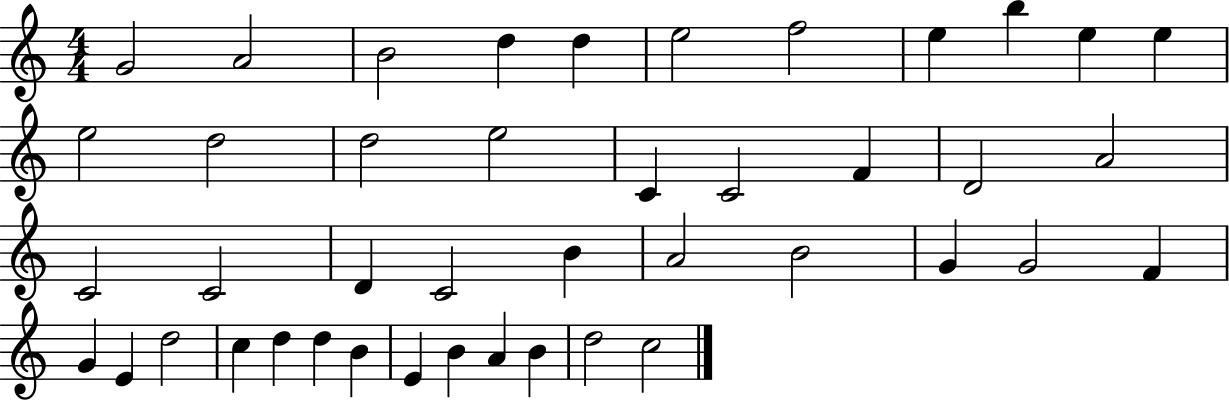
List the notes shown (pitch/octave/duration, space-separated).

G4/h A4/h B4/h D5/q D5/q E5/h F5/h E5/q B5/q E5/q E5/q E5/h D5/h D5/h E5/h C4/q C4/h F4/q D4/h A4/h C4/h C4/h D4/q C4/h B4/q A4/h B4/h G4/q G4/h F4/q G4/q E4/q D5/h C5/q D5/q D5/q B4/q E4/q B4/q A4/q B4/q D5/h C5/h